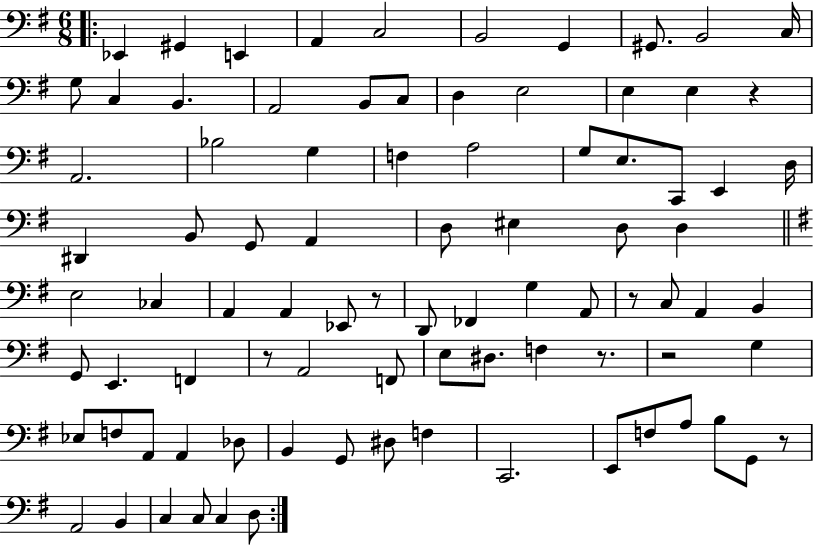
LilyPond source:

{
  \clef bass
  \numericTimeSignature
  \time 6/8
  \key g \major
  \repeat volta 2 { \bar ".|:" ees,4 gis,4 e,4 | a,4 c2 | b,2 g,4 | gis,8. b,2 c16 | \break g8 c4 b,4. | a,2 b,8 c8 | d4 e2 | e4 e4 r4 | \break a,2. | bes2 g4 | f4 a2 | g8 e8. c,8 e,4 d16 | \break dis,4 b,8 g,8 a,4 | d8 eis4 d8 d4 | \bar "||" \break \key g \major e2 ces4 | a,4 a,4 ees,8 r8 | d,8 fes,4 g4 a,8 | r8 c8 a,4 b,4 | \break g,8 e,4. f,4 | r8 a,2 f,8 | e8 dis8. f4 r8. | r2 g4 | \break ees8 f8 a,8 a,4 des8 | b,4 g,8 dis8 f4 | c,2. | e,8 f8 a8 b8 g,8 r8 | \break a,2 b,4 | c4 c8 c4 d8 | }
}